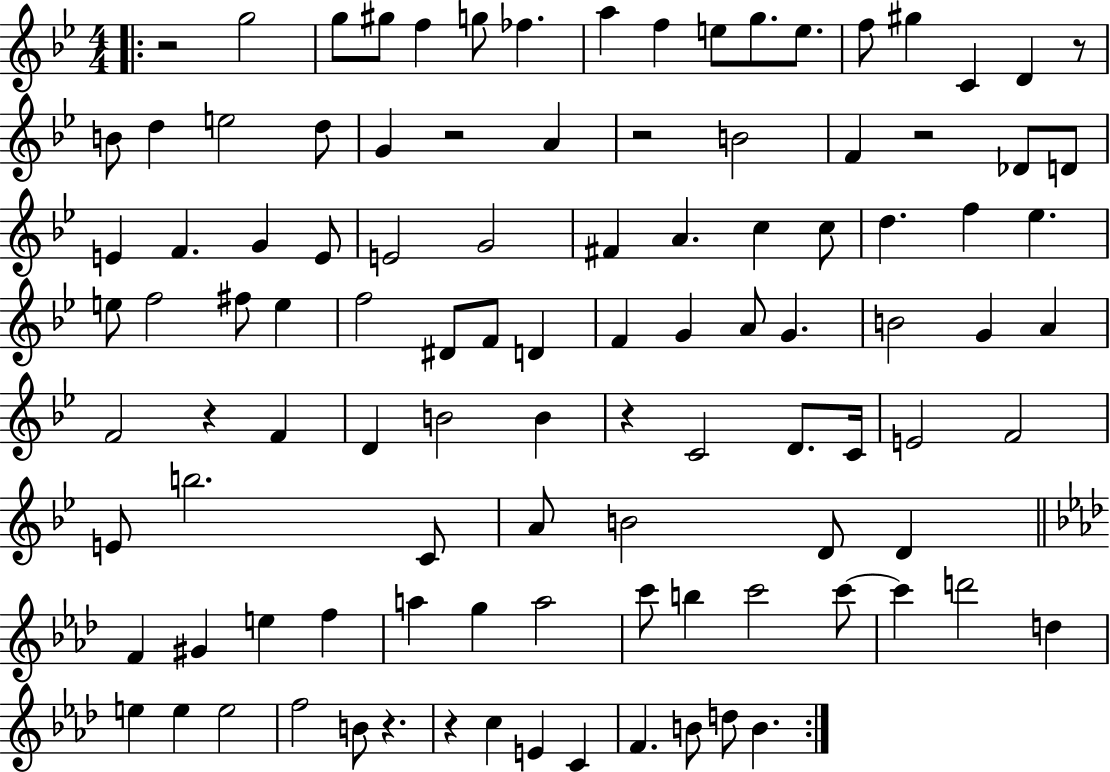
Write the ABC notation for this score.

X:1
T:
M:4/4
L:1/8
K:Bb
|: z4 g4 | g ^g f2 =g _f3 | a2 f2 =e g3/2 =e3/2 | f ^g2 C2 D2 z |
=B d2 =e4 d | G2 z4 A2 | z4 =B4 | F2 z4 _D =D |
=E2 F3 G2 =E | =E4 G4 | ^F2 A3 c2 c | d3 f2 e3 |
=e f4 ^f =e2 | f4 ^D F =D2 | F2 G2 A G3 | =B4 G2 A2 |
F4 z2 F2 | D2 =B4 =B2 | z2 C4 D3/2 C/2 | =E4 F4 |
=E =b6 C | A =B4 D D2 ||
K:Ab
F2 ^G2 =e2 f2 | =a2 g2 =a4 | c' =b2 c'4 c'- | c'2 =d'4 =d2 |
=e2 =e2 =e4 | f4 =B z3 | z2 c2 =E2 C2 | F3 =B =d =B3 :|